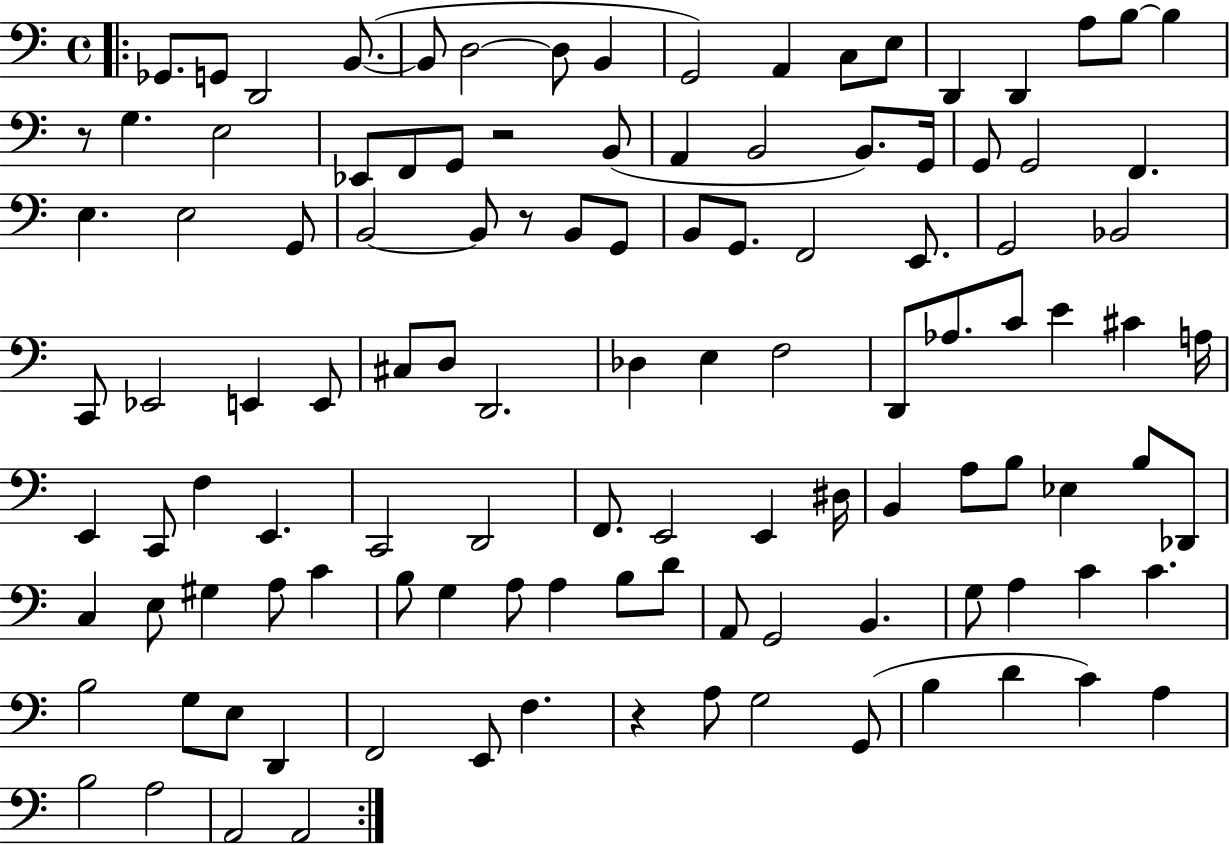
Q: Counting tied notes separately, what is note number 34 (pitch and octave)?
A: B2